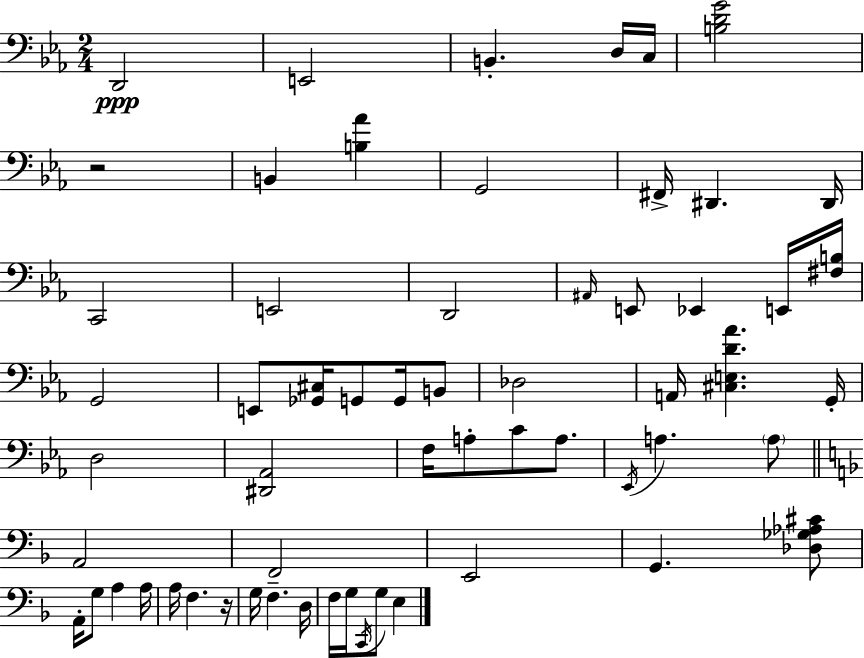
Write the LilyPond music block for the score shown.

{
  \clef bass
  \numericTimeSignature
  \time 2/4
  \key c \minor
  d,2\ppp | e,2 | b,4.-. d16 c16 | <b d' g'>2 | \break r2 | b,4 <b aes'>4 | g,2 | fis,16-> dis,4. dis,16 | \break c,2 | e,2 | d,2 | \grace { ais,16 } e,8 ees,4 e,16 <fis b>16 | \break g,2 | e,8 <ges, cis>16 g,8 g,16 b,8 | des2 | a,16 <cis e d' aes'>4. g,16-. | \break d2 | <dis, aes,>2 | f16 a8-. c'8 a8. | \acciaccatura { ees,16 } a4. \parenthesize a8 | \break \bar "||" \break \key f \major a,2 | f,2 | e,2 | g,4. <des ges aes cis'>8 | \break a,16-. g8 a4 a16 | a16 f4. r16 | g16 f4.-- d16 | f16 g16 \acciaccatura { c,16 } g8 e4 | \break \bar "|."
}